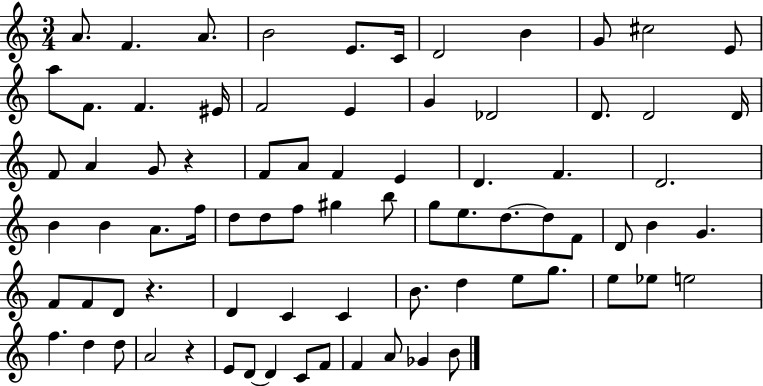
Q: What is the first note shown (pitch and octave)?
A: A4